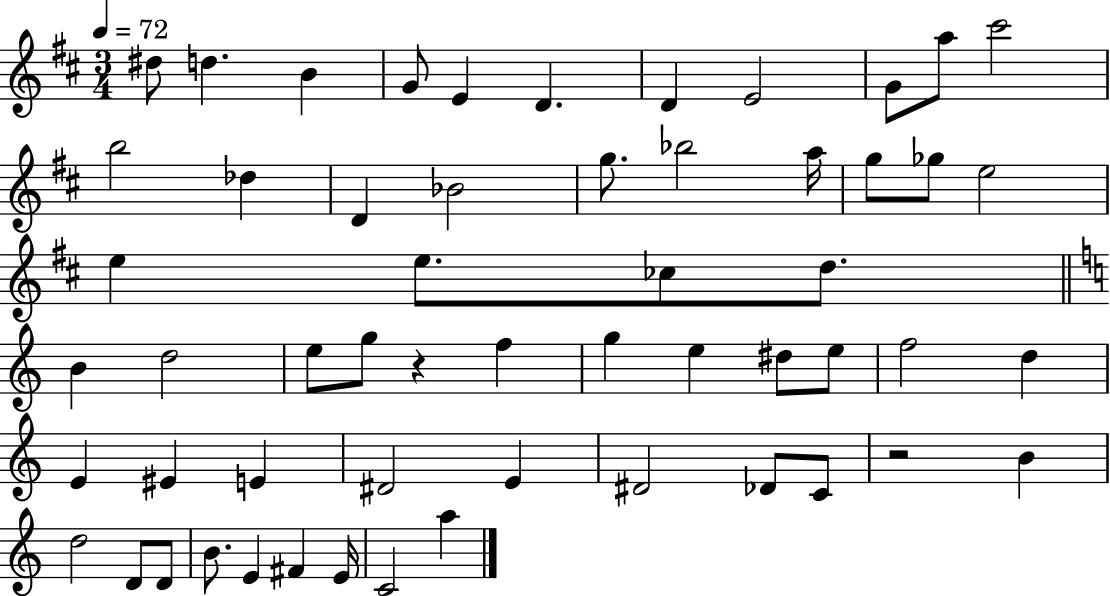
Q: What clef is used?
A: treble